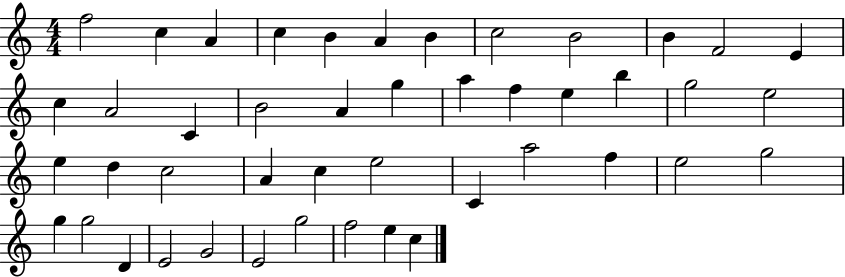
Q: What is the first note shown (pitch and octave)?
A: F5